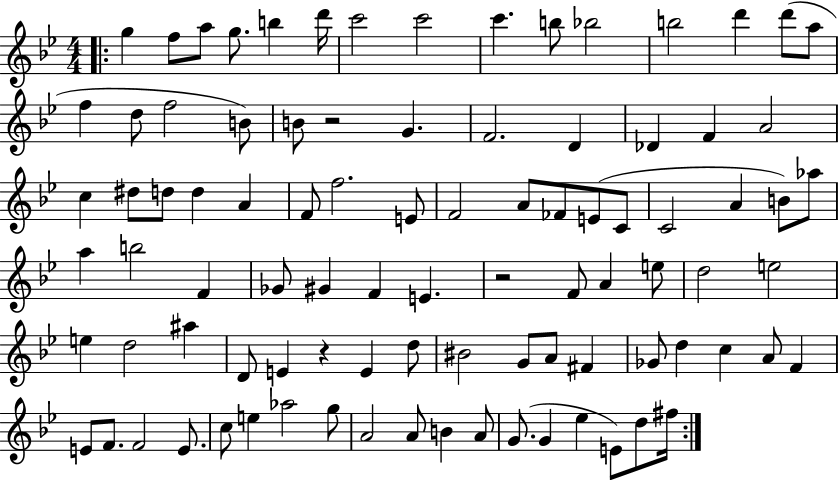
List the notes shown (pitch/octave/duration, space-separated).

G5/q F5/e A5/e G5/e. B5/q D6/s C6/h C6/h C6/q. B5/e Bb5/h B5/h D6/q D6/e A5/e F5/q D5/e F5/h B4/e B4/e R/h G4/q. F4/h. D4/q Db4/q F4/q A4/h C5/q D#5/e D5/e D5/q A4/q F4/e F5/h. E4/e F4/h A4/e Fb4/e E4/e C4/e C4/h A4/q B4/e Ab5/e A5/q B5/h F4/q Gb4/e G#4/q F4/q E4/q. R/h F4/e A4/q E5/e D5/h E5/h E5/q D5/h A#5/q D4/e E4/q R/q E4/q D5/e B#4/h G4/e A4/e F#4/q Gb4/e D5/q C5/q A4/e F4/q E4/e F4/e. F4/h E4/e. C5/e E5/q Ab5/h G5/e A4/h A4/e B4/q A4/e G4/e. G4/q Eb5/q E4/e D5/e F#5/s